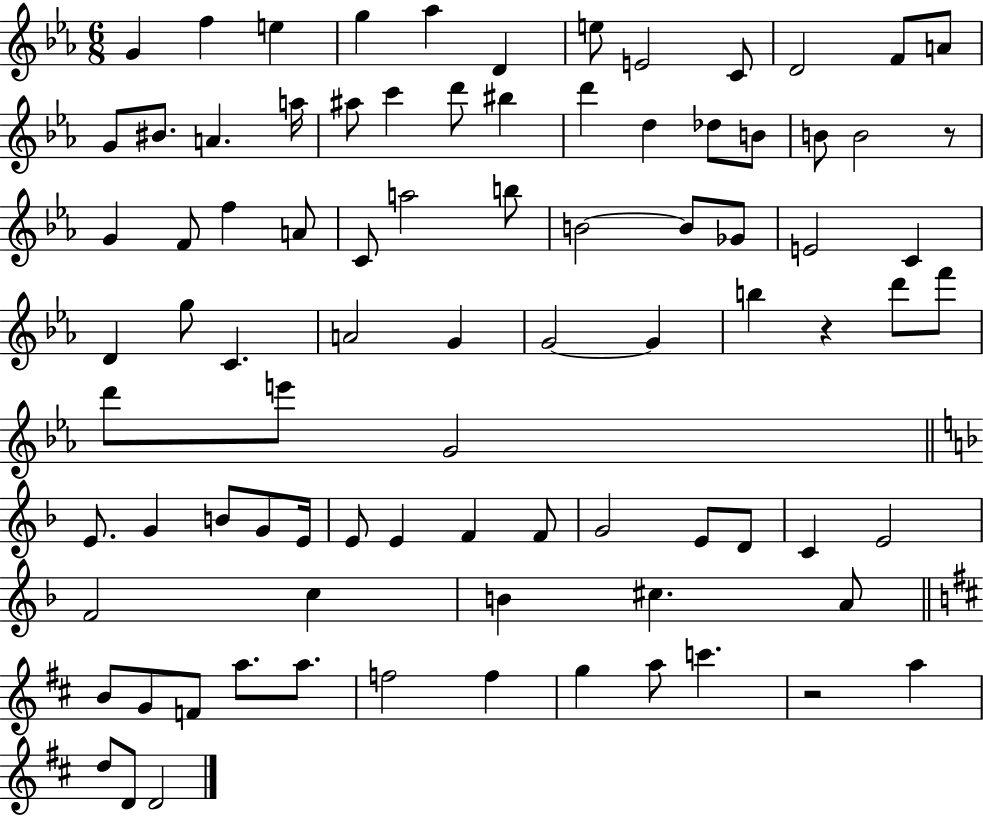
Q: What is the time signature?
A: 6/8